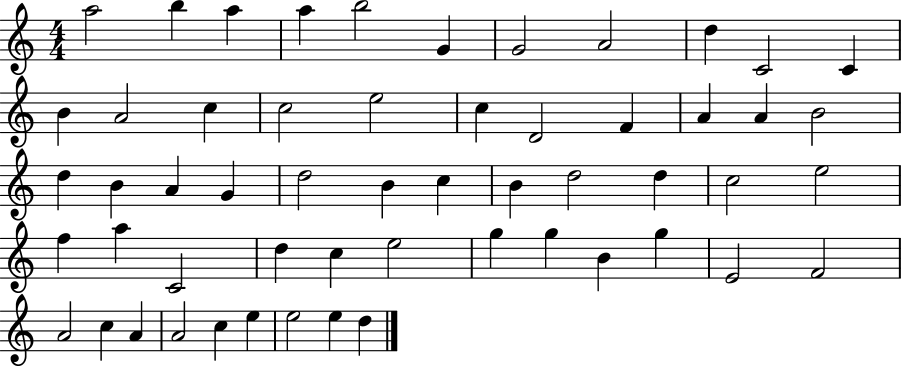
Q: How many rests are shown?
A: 0